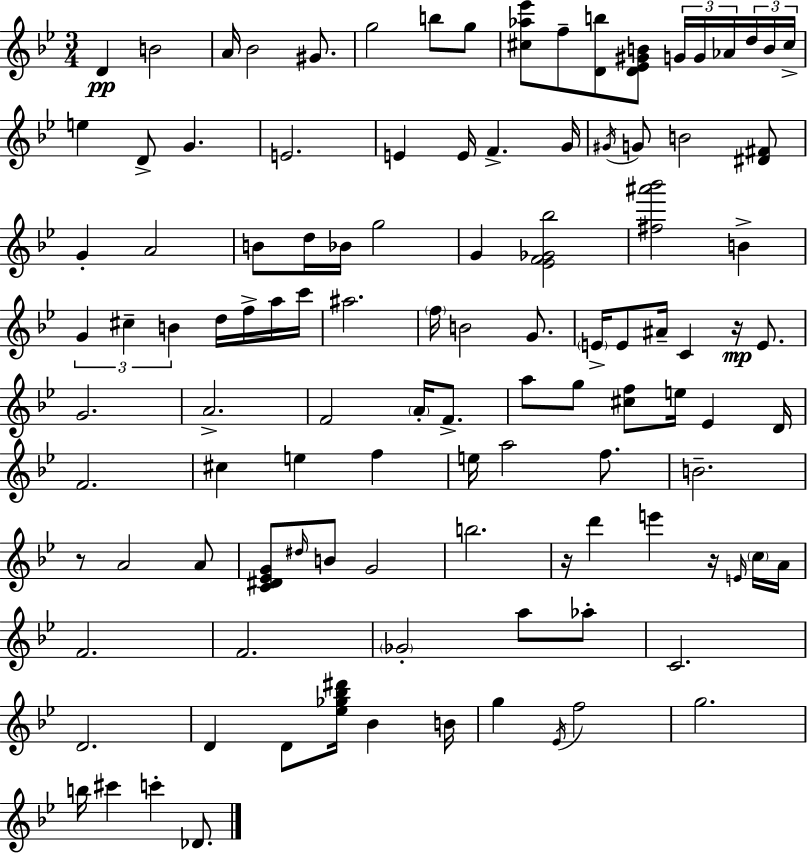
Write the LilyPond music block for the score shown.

{
  \clef treble
  \numericTimeSignature
  \time 3/4
  \key bes \major
  d'4\pp b'2 | a'16 bes'2 gis'8. | g''2 b''8 g''8 | <cis'' aes'' ees'''>8 f''8-- <d' b''>8 <d' ees' gis' b'>8 \tuplet 3/2 { g'16 g'16 aes'16 } \tuplet 3/2 { d''16 b'16 cis''16-> } | \break e''4 d'8-> g'4. | e'2. | e'4 e'16 f'4.-> g'16 | \acciaccatura { gis'16 } g'8 b'2 <dis' fis'>8 | \break g'4-. a'2 | b'8 d''16 bes'16 g''2 | g'4 <ees' f' ges' bes''>2 | <fis'' ais''' bes'''>2 b'4-> | \break \tuplet 3/2 { g'4 cis''4-- b'4 } d''16 f''16-> a''16 c'''16 | ais''2. | \parenthesize f''16 b'2 g'8. | \parenthesize e'16-> e'8 ais'16-- c'4 r16\mp e'8. | \break g'2. | a'2.-> | f'2 \parenthesize a'16-. f'8.-> | a''8 g''8 <cis'' f''>8 e''16 ees'4 d'16 | \break f'2. | cis''4 e''4 f''4 | e''16 a''2 f''8. | b'2.-- | \break r8 a'2 a'8 | <c' dis' ees' g'>8 \grace { dis''16 } b'8 g'2 | b''2. | r16 d'''4 e'''4 r16 \grace { e'16 } \parenthesize c''16 a'16 | \break f'2. | f'2. | \parenthesize ges'2-. a''8 aes''8-. | c'2. | \break d'2. | d'4 d'8 <ees'' ges'' bes'' dis'''>16 bes'4 b'16 | g''4 \acciaccatura { ees'16 } f''2 | g''2. | \break b''16 cis'''4 c'''4-. des'8. | \bar "|."
}